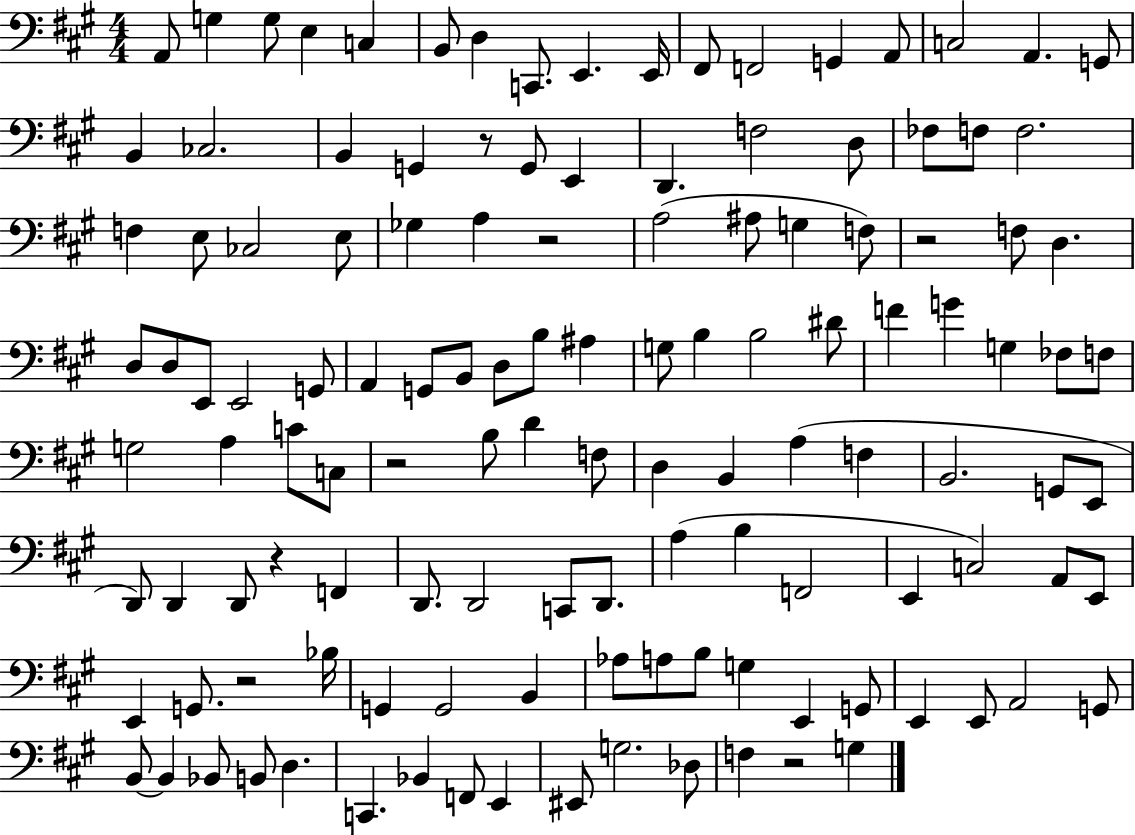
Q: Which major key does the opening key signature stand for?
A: A major